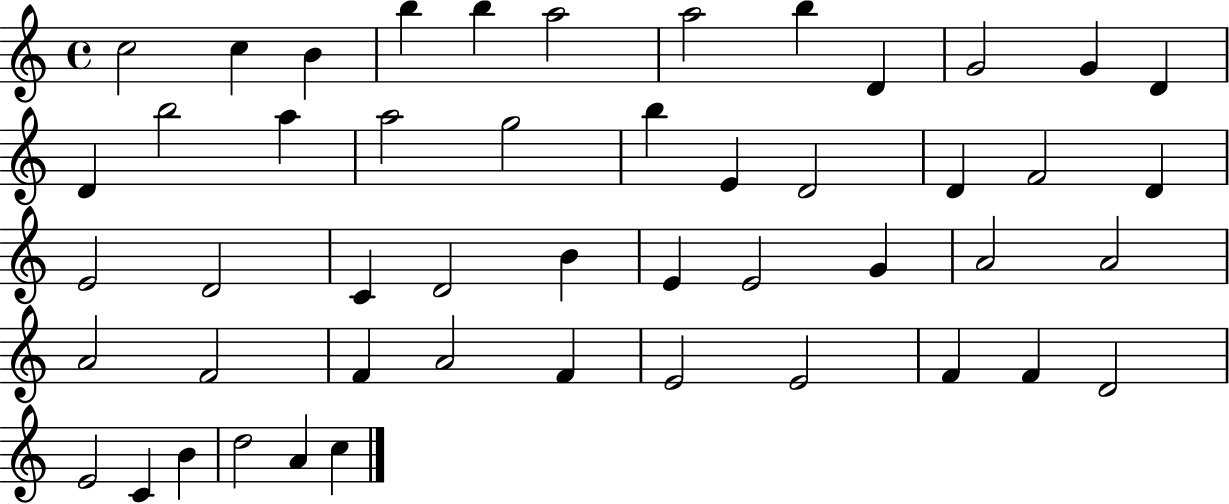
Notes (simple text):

C5/h C5/q B4/q B5/q B5/q A5/h A5/h B5/q D4/q G4/h G4/q D4/q D4/q B5/h A5/q A5/h G5/h B5/q E4/q D4/h D4/q F4/h D4/q E4/h D4/h C4/q D4/h B4/q E4/q E4/h G4/q A4/h A4/h A4/h F4/h F4/q A4/h F4/q E4/h E4/h F4/q F4/q D4/h E4/h C4/q B4/q D5/h A4/q C5/q